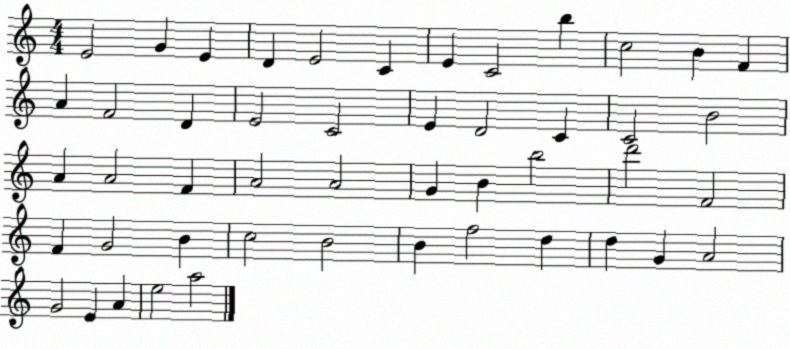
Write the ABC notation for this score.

X:1
T:
M:4/4
L:1/8
K:C
E4 G2 E2 | D2 E4 C2 | E2 C4 b2 | c4 B2 F2 |
A2 F4 D2 | E4 C4 | E2 D4 C2 | C4 B4 |
A2 A4 F2 | A4 A4 | G2 B2 b4 | d'4 F4 |
F2 G4 B2 | c4 B4 | B2 f4 d2 | d2 G2 A4 |
G4 E2 A2 | e4 a4 |]